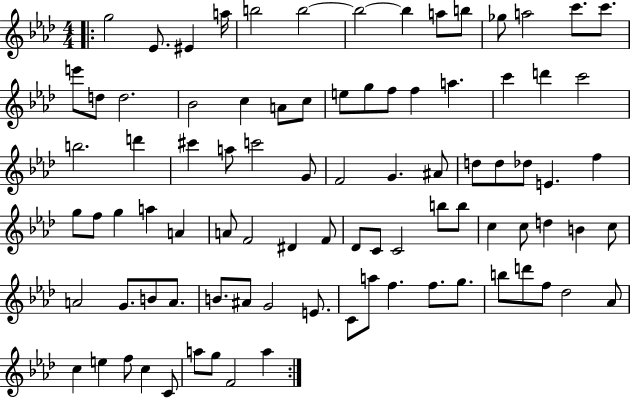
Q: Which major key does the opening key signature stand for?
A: Ab major